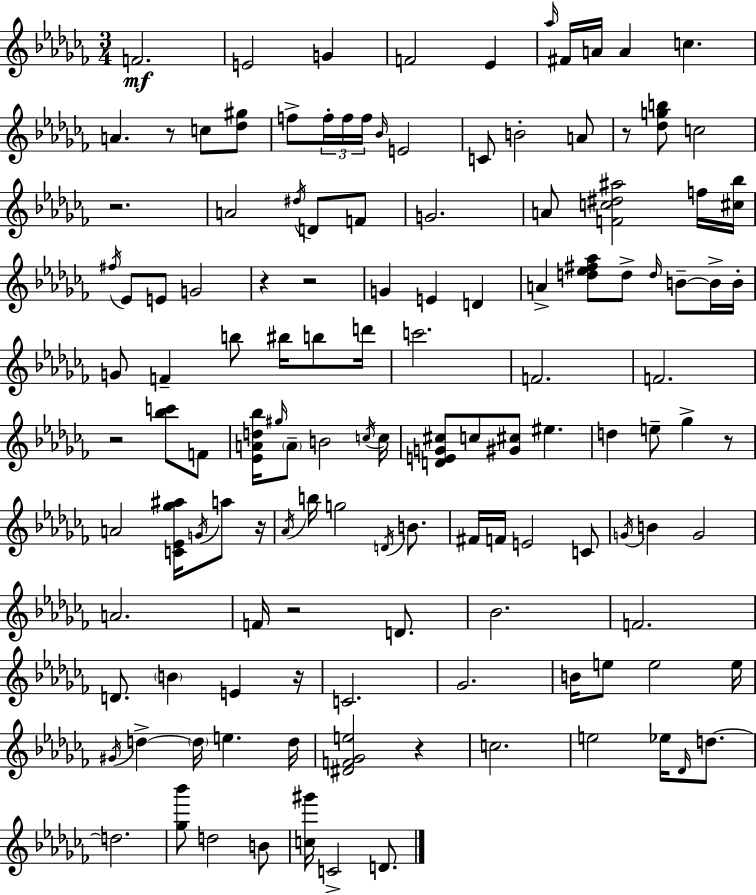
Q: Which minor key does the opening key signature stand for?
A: Ab minor